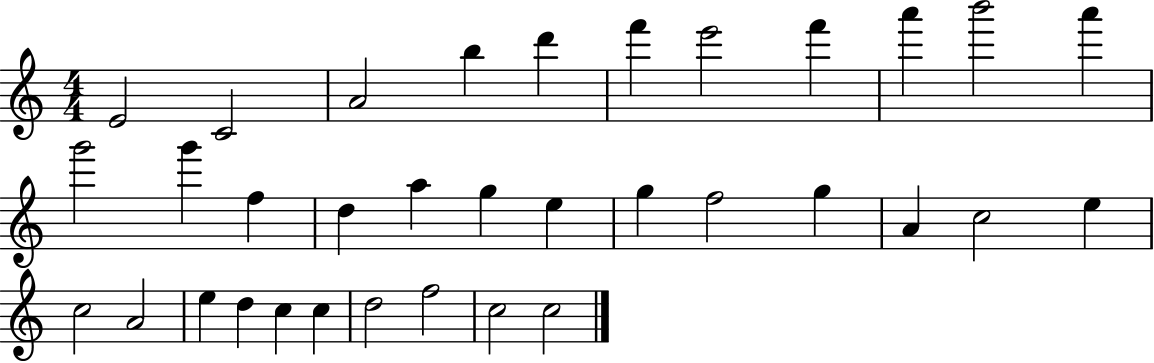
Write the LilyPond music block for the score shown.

{
  \clef treble
  \numericTimeSignature
  \time 4/4
  \key c \major
  e'2 c'2 | a'2 b''4 d'''4 | f'''4 e'''2 f'''4 | a'''4 b'''2 a'''4 | \break g'''2 g'''4 f''4 | d''4 a''4 g''4 e''4 | g''4 f''2 g''4 | a'4 c''2 e''4 | \break c''2 a'2 | e''4 d''4 c''4 c''4 | d''2 f''2 | c''2 c''2 | \break \bar "|."
}